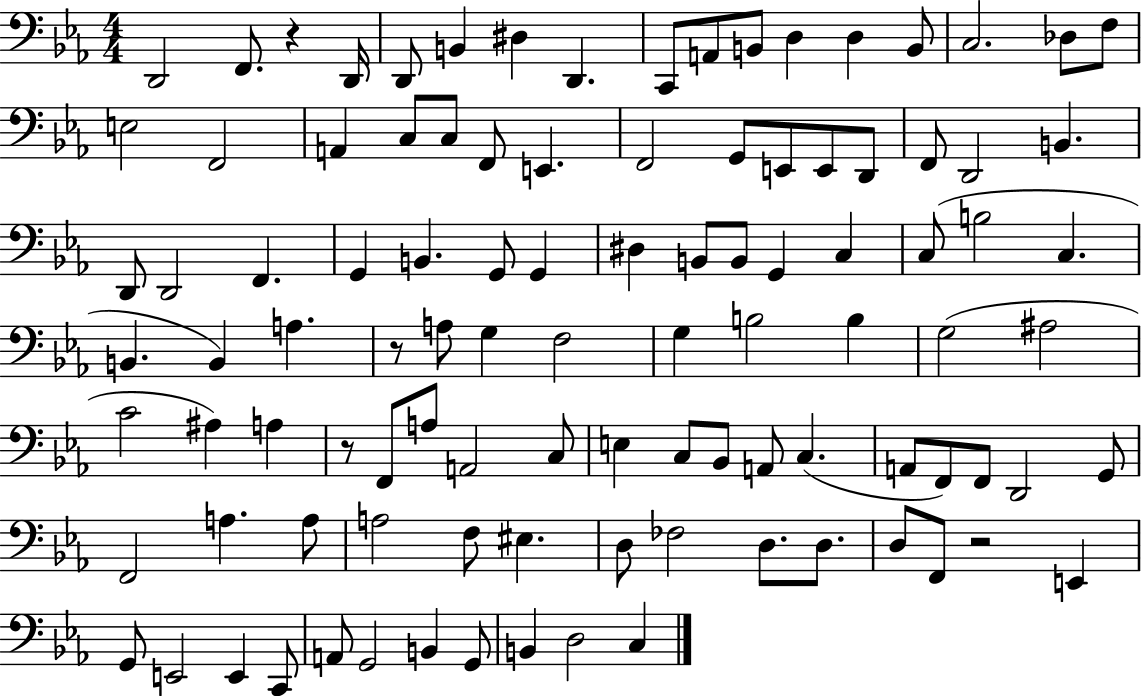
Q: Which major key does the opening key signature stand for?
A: Eb major